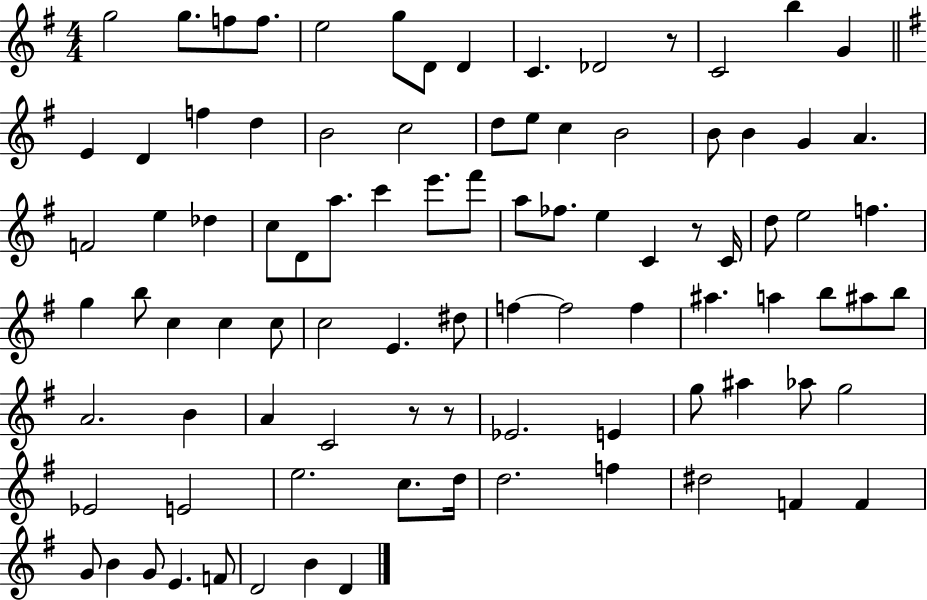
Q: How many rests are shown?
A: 4